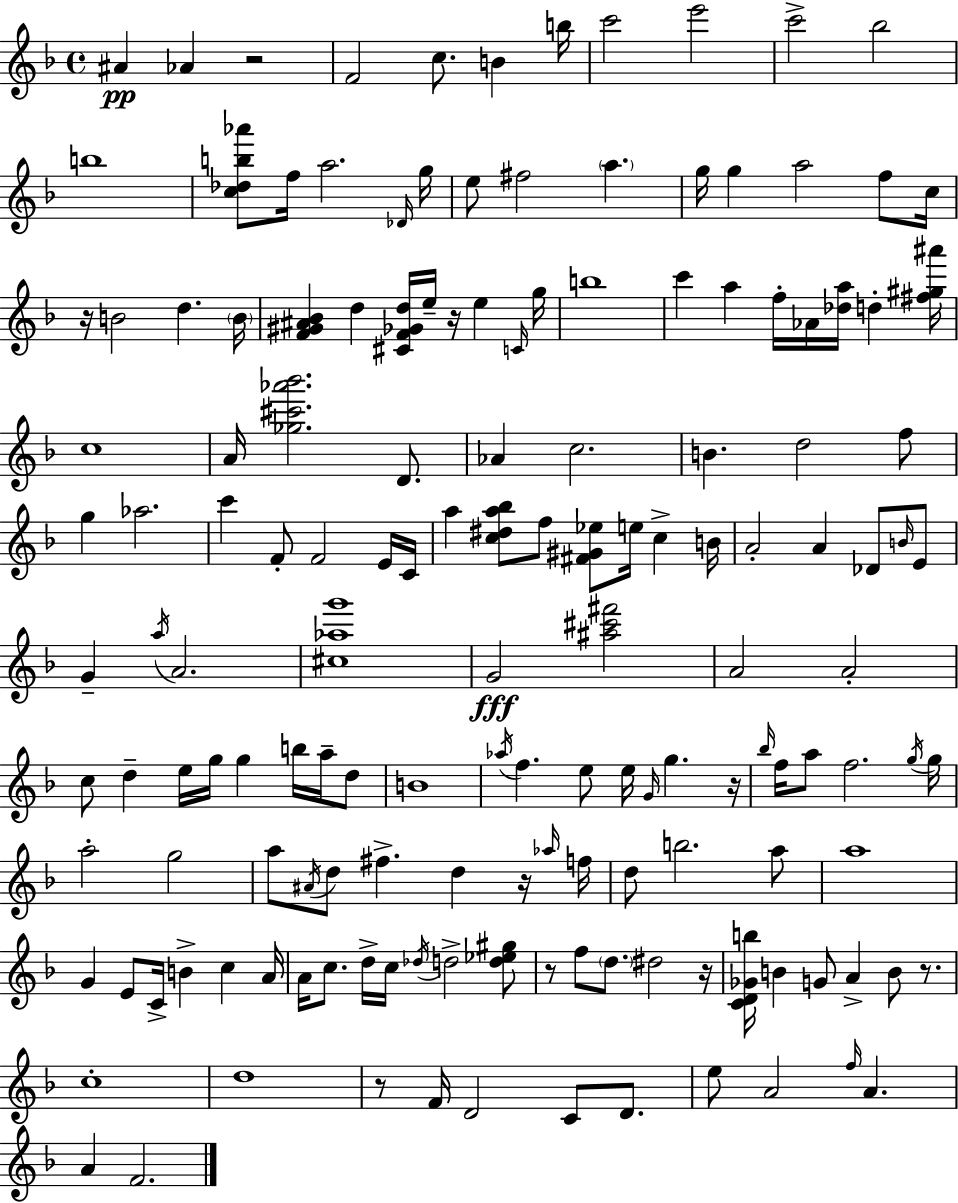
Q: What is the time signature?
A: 4/4